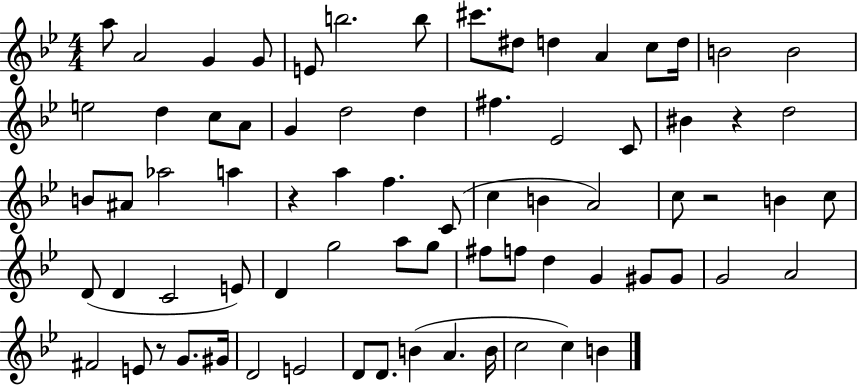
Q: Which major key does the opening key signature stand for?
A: Bb major